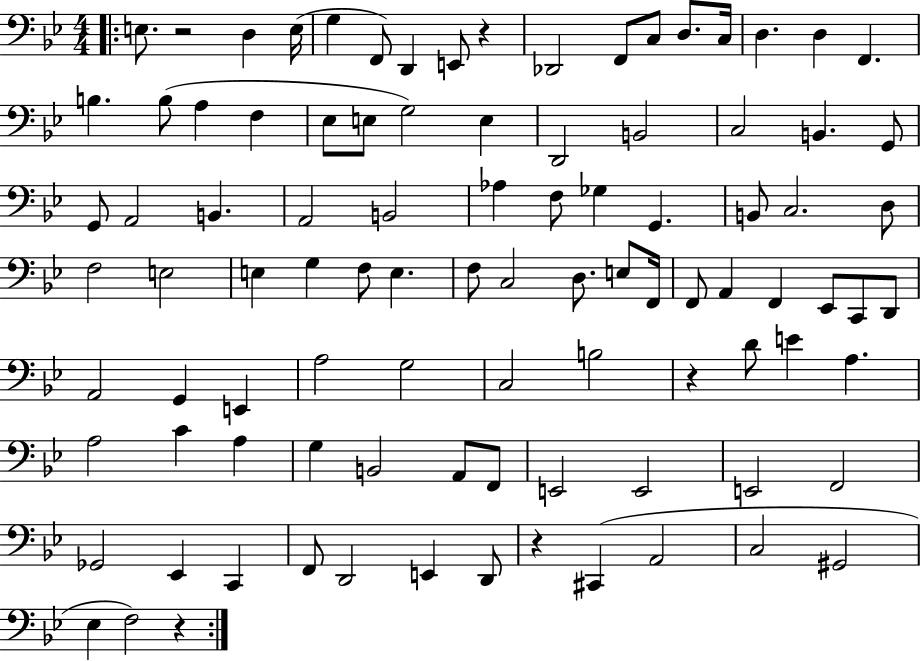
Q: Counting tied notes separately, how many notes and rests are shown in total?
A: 96